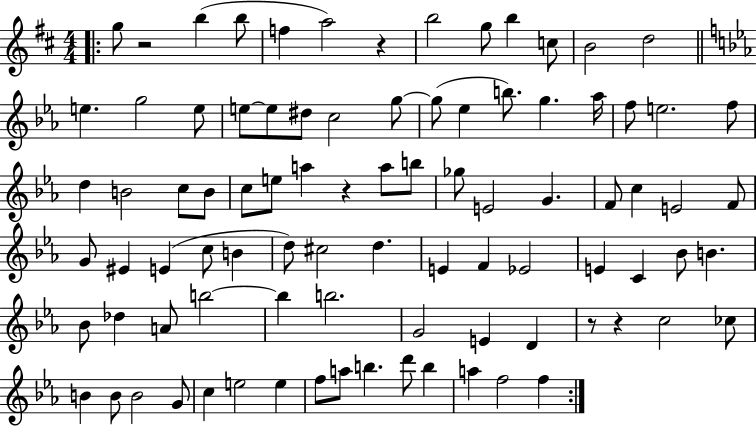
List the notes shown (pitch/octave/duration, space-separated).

G5/e R/h B5/q B5/e F5/q A5/h R/q B5/h G5/e B5/q C5/e B4/h D5/h E5/q. G5/h E5/e E5/e E5/e D#5/e C5/h G5/e G5/e Eb5/q B5/e. G5/q. Ab5/s F5/e E5/h. F5/e D5/q B4/h C5/e B4/e C5/e E5/e A5/q R/q A5/e B5/e Gb5/e E4/h G4/q. F4/e C5/q E4/h F4/e G4/e E#4/q E4/q C5/e B4/q D5/e C#5/h D5/q. E4/q F4/q Eb4/h E4/q C4/q Bb4/e B4/q. Bb4/e Db5/q A4/e B5/h B5/q B5/h. G4/h E4/q D4/q R/e R/q C5/h Cb5/e B4/q B4/e B4/h G4/e C5/q E5/h E5/q F5/e A5/e B5/q. D6/e B5/q A5/q F5/h F5/q